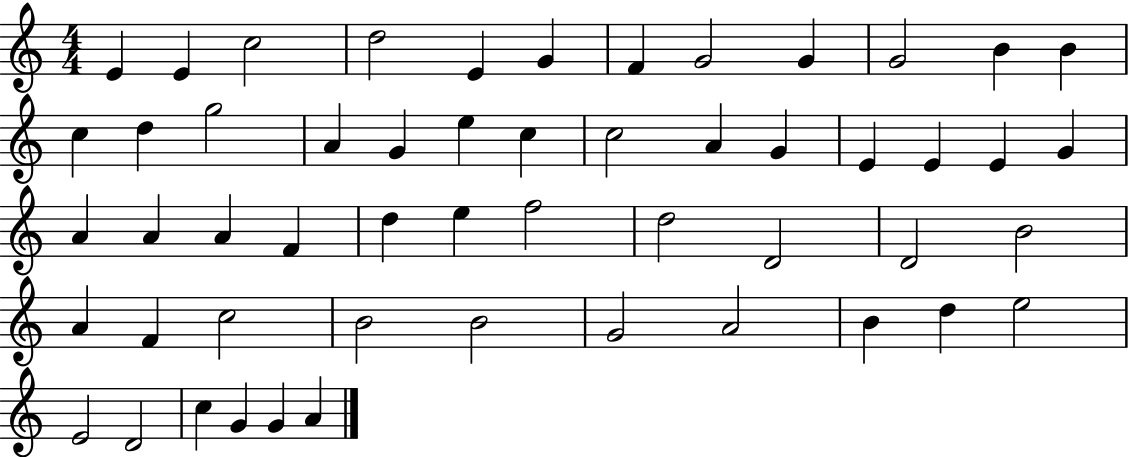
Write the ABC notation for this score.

X:1
T:
M:4/4
L:1/8
K:C
E2 E2 c4 | d4 E2 G2 | F2 G4 G2 | G4 B2 B2 |
c2 d2 g4 | A2 G2 e2 c2 | c4 A2 G2 | E2 E2 E2 G2 |
A2 A2 A2 F2 | d2 e2 f4 | d4 D4 | D4 B4 |
A2 F2 c4 | B4 B4 | G4 A4 | B2 d2 e4 |
E4 D4 | c2 G2 G2 A2 |]